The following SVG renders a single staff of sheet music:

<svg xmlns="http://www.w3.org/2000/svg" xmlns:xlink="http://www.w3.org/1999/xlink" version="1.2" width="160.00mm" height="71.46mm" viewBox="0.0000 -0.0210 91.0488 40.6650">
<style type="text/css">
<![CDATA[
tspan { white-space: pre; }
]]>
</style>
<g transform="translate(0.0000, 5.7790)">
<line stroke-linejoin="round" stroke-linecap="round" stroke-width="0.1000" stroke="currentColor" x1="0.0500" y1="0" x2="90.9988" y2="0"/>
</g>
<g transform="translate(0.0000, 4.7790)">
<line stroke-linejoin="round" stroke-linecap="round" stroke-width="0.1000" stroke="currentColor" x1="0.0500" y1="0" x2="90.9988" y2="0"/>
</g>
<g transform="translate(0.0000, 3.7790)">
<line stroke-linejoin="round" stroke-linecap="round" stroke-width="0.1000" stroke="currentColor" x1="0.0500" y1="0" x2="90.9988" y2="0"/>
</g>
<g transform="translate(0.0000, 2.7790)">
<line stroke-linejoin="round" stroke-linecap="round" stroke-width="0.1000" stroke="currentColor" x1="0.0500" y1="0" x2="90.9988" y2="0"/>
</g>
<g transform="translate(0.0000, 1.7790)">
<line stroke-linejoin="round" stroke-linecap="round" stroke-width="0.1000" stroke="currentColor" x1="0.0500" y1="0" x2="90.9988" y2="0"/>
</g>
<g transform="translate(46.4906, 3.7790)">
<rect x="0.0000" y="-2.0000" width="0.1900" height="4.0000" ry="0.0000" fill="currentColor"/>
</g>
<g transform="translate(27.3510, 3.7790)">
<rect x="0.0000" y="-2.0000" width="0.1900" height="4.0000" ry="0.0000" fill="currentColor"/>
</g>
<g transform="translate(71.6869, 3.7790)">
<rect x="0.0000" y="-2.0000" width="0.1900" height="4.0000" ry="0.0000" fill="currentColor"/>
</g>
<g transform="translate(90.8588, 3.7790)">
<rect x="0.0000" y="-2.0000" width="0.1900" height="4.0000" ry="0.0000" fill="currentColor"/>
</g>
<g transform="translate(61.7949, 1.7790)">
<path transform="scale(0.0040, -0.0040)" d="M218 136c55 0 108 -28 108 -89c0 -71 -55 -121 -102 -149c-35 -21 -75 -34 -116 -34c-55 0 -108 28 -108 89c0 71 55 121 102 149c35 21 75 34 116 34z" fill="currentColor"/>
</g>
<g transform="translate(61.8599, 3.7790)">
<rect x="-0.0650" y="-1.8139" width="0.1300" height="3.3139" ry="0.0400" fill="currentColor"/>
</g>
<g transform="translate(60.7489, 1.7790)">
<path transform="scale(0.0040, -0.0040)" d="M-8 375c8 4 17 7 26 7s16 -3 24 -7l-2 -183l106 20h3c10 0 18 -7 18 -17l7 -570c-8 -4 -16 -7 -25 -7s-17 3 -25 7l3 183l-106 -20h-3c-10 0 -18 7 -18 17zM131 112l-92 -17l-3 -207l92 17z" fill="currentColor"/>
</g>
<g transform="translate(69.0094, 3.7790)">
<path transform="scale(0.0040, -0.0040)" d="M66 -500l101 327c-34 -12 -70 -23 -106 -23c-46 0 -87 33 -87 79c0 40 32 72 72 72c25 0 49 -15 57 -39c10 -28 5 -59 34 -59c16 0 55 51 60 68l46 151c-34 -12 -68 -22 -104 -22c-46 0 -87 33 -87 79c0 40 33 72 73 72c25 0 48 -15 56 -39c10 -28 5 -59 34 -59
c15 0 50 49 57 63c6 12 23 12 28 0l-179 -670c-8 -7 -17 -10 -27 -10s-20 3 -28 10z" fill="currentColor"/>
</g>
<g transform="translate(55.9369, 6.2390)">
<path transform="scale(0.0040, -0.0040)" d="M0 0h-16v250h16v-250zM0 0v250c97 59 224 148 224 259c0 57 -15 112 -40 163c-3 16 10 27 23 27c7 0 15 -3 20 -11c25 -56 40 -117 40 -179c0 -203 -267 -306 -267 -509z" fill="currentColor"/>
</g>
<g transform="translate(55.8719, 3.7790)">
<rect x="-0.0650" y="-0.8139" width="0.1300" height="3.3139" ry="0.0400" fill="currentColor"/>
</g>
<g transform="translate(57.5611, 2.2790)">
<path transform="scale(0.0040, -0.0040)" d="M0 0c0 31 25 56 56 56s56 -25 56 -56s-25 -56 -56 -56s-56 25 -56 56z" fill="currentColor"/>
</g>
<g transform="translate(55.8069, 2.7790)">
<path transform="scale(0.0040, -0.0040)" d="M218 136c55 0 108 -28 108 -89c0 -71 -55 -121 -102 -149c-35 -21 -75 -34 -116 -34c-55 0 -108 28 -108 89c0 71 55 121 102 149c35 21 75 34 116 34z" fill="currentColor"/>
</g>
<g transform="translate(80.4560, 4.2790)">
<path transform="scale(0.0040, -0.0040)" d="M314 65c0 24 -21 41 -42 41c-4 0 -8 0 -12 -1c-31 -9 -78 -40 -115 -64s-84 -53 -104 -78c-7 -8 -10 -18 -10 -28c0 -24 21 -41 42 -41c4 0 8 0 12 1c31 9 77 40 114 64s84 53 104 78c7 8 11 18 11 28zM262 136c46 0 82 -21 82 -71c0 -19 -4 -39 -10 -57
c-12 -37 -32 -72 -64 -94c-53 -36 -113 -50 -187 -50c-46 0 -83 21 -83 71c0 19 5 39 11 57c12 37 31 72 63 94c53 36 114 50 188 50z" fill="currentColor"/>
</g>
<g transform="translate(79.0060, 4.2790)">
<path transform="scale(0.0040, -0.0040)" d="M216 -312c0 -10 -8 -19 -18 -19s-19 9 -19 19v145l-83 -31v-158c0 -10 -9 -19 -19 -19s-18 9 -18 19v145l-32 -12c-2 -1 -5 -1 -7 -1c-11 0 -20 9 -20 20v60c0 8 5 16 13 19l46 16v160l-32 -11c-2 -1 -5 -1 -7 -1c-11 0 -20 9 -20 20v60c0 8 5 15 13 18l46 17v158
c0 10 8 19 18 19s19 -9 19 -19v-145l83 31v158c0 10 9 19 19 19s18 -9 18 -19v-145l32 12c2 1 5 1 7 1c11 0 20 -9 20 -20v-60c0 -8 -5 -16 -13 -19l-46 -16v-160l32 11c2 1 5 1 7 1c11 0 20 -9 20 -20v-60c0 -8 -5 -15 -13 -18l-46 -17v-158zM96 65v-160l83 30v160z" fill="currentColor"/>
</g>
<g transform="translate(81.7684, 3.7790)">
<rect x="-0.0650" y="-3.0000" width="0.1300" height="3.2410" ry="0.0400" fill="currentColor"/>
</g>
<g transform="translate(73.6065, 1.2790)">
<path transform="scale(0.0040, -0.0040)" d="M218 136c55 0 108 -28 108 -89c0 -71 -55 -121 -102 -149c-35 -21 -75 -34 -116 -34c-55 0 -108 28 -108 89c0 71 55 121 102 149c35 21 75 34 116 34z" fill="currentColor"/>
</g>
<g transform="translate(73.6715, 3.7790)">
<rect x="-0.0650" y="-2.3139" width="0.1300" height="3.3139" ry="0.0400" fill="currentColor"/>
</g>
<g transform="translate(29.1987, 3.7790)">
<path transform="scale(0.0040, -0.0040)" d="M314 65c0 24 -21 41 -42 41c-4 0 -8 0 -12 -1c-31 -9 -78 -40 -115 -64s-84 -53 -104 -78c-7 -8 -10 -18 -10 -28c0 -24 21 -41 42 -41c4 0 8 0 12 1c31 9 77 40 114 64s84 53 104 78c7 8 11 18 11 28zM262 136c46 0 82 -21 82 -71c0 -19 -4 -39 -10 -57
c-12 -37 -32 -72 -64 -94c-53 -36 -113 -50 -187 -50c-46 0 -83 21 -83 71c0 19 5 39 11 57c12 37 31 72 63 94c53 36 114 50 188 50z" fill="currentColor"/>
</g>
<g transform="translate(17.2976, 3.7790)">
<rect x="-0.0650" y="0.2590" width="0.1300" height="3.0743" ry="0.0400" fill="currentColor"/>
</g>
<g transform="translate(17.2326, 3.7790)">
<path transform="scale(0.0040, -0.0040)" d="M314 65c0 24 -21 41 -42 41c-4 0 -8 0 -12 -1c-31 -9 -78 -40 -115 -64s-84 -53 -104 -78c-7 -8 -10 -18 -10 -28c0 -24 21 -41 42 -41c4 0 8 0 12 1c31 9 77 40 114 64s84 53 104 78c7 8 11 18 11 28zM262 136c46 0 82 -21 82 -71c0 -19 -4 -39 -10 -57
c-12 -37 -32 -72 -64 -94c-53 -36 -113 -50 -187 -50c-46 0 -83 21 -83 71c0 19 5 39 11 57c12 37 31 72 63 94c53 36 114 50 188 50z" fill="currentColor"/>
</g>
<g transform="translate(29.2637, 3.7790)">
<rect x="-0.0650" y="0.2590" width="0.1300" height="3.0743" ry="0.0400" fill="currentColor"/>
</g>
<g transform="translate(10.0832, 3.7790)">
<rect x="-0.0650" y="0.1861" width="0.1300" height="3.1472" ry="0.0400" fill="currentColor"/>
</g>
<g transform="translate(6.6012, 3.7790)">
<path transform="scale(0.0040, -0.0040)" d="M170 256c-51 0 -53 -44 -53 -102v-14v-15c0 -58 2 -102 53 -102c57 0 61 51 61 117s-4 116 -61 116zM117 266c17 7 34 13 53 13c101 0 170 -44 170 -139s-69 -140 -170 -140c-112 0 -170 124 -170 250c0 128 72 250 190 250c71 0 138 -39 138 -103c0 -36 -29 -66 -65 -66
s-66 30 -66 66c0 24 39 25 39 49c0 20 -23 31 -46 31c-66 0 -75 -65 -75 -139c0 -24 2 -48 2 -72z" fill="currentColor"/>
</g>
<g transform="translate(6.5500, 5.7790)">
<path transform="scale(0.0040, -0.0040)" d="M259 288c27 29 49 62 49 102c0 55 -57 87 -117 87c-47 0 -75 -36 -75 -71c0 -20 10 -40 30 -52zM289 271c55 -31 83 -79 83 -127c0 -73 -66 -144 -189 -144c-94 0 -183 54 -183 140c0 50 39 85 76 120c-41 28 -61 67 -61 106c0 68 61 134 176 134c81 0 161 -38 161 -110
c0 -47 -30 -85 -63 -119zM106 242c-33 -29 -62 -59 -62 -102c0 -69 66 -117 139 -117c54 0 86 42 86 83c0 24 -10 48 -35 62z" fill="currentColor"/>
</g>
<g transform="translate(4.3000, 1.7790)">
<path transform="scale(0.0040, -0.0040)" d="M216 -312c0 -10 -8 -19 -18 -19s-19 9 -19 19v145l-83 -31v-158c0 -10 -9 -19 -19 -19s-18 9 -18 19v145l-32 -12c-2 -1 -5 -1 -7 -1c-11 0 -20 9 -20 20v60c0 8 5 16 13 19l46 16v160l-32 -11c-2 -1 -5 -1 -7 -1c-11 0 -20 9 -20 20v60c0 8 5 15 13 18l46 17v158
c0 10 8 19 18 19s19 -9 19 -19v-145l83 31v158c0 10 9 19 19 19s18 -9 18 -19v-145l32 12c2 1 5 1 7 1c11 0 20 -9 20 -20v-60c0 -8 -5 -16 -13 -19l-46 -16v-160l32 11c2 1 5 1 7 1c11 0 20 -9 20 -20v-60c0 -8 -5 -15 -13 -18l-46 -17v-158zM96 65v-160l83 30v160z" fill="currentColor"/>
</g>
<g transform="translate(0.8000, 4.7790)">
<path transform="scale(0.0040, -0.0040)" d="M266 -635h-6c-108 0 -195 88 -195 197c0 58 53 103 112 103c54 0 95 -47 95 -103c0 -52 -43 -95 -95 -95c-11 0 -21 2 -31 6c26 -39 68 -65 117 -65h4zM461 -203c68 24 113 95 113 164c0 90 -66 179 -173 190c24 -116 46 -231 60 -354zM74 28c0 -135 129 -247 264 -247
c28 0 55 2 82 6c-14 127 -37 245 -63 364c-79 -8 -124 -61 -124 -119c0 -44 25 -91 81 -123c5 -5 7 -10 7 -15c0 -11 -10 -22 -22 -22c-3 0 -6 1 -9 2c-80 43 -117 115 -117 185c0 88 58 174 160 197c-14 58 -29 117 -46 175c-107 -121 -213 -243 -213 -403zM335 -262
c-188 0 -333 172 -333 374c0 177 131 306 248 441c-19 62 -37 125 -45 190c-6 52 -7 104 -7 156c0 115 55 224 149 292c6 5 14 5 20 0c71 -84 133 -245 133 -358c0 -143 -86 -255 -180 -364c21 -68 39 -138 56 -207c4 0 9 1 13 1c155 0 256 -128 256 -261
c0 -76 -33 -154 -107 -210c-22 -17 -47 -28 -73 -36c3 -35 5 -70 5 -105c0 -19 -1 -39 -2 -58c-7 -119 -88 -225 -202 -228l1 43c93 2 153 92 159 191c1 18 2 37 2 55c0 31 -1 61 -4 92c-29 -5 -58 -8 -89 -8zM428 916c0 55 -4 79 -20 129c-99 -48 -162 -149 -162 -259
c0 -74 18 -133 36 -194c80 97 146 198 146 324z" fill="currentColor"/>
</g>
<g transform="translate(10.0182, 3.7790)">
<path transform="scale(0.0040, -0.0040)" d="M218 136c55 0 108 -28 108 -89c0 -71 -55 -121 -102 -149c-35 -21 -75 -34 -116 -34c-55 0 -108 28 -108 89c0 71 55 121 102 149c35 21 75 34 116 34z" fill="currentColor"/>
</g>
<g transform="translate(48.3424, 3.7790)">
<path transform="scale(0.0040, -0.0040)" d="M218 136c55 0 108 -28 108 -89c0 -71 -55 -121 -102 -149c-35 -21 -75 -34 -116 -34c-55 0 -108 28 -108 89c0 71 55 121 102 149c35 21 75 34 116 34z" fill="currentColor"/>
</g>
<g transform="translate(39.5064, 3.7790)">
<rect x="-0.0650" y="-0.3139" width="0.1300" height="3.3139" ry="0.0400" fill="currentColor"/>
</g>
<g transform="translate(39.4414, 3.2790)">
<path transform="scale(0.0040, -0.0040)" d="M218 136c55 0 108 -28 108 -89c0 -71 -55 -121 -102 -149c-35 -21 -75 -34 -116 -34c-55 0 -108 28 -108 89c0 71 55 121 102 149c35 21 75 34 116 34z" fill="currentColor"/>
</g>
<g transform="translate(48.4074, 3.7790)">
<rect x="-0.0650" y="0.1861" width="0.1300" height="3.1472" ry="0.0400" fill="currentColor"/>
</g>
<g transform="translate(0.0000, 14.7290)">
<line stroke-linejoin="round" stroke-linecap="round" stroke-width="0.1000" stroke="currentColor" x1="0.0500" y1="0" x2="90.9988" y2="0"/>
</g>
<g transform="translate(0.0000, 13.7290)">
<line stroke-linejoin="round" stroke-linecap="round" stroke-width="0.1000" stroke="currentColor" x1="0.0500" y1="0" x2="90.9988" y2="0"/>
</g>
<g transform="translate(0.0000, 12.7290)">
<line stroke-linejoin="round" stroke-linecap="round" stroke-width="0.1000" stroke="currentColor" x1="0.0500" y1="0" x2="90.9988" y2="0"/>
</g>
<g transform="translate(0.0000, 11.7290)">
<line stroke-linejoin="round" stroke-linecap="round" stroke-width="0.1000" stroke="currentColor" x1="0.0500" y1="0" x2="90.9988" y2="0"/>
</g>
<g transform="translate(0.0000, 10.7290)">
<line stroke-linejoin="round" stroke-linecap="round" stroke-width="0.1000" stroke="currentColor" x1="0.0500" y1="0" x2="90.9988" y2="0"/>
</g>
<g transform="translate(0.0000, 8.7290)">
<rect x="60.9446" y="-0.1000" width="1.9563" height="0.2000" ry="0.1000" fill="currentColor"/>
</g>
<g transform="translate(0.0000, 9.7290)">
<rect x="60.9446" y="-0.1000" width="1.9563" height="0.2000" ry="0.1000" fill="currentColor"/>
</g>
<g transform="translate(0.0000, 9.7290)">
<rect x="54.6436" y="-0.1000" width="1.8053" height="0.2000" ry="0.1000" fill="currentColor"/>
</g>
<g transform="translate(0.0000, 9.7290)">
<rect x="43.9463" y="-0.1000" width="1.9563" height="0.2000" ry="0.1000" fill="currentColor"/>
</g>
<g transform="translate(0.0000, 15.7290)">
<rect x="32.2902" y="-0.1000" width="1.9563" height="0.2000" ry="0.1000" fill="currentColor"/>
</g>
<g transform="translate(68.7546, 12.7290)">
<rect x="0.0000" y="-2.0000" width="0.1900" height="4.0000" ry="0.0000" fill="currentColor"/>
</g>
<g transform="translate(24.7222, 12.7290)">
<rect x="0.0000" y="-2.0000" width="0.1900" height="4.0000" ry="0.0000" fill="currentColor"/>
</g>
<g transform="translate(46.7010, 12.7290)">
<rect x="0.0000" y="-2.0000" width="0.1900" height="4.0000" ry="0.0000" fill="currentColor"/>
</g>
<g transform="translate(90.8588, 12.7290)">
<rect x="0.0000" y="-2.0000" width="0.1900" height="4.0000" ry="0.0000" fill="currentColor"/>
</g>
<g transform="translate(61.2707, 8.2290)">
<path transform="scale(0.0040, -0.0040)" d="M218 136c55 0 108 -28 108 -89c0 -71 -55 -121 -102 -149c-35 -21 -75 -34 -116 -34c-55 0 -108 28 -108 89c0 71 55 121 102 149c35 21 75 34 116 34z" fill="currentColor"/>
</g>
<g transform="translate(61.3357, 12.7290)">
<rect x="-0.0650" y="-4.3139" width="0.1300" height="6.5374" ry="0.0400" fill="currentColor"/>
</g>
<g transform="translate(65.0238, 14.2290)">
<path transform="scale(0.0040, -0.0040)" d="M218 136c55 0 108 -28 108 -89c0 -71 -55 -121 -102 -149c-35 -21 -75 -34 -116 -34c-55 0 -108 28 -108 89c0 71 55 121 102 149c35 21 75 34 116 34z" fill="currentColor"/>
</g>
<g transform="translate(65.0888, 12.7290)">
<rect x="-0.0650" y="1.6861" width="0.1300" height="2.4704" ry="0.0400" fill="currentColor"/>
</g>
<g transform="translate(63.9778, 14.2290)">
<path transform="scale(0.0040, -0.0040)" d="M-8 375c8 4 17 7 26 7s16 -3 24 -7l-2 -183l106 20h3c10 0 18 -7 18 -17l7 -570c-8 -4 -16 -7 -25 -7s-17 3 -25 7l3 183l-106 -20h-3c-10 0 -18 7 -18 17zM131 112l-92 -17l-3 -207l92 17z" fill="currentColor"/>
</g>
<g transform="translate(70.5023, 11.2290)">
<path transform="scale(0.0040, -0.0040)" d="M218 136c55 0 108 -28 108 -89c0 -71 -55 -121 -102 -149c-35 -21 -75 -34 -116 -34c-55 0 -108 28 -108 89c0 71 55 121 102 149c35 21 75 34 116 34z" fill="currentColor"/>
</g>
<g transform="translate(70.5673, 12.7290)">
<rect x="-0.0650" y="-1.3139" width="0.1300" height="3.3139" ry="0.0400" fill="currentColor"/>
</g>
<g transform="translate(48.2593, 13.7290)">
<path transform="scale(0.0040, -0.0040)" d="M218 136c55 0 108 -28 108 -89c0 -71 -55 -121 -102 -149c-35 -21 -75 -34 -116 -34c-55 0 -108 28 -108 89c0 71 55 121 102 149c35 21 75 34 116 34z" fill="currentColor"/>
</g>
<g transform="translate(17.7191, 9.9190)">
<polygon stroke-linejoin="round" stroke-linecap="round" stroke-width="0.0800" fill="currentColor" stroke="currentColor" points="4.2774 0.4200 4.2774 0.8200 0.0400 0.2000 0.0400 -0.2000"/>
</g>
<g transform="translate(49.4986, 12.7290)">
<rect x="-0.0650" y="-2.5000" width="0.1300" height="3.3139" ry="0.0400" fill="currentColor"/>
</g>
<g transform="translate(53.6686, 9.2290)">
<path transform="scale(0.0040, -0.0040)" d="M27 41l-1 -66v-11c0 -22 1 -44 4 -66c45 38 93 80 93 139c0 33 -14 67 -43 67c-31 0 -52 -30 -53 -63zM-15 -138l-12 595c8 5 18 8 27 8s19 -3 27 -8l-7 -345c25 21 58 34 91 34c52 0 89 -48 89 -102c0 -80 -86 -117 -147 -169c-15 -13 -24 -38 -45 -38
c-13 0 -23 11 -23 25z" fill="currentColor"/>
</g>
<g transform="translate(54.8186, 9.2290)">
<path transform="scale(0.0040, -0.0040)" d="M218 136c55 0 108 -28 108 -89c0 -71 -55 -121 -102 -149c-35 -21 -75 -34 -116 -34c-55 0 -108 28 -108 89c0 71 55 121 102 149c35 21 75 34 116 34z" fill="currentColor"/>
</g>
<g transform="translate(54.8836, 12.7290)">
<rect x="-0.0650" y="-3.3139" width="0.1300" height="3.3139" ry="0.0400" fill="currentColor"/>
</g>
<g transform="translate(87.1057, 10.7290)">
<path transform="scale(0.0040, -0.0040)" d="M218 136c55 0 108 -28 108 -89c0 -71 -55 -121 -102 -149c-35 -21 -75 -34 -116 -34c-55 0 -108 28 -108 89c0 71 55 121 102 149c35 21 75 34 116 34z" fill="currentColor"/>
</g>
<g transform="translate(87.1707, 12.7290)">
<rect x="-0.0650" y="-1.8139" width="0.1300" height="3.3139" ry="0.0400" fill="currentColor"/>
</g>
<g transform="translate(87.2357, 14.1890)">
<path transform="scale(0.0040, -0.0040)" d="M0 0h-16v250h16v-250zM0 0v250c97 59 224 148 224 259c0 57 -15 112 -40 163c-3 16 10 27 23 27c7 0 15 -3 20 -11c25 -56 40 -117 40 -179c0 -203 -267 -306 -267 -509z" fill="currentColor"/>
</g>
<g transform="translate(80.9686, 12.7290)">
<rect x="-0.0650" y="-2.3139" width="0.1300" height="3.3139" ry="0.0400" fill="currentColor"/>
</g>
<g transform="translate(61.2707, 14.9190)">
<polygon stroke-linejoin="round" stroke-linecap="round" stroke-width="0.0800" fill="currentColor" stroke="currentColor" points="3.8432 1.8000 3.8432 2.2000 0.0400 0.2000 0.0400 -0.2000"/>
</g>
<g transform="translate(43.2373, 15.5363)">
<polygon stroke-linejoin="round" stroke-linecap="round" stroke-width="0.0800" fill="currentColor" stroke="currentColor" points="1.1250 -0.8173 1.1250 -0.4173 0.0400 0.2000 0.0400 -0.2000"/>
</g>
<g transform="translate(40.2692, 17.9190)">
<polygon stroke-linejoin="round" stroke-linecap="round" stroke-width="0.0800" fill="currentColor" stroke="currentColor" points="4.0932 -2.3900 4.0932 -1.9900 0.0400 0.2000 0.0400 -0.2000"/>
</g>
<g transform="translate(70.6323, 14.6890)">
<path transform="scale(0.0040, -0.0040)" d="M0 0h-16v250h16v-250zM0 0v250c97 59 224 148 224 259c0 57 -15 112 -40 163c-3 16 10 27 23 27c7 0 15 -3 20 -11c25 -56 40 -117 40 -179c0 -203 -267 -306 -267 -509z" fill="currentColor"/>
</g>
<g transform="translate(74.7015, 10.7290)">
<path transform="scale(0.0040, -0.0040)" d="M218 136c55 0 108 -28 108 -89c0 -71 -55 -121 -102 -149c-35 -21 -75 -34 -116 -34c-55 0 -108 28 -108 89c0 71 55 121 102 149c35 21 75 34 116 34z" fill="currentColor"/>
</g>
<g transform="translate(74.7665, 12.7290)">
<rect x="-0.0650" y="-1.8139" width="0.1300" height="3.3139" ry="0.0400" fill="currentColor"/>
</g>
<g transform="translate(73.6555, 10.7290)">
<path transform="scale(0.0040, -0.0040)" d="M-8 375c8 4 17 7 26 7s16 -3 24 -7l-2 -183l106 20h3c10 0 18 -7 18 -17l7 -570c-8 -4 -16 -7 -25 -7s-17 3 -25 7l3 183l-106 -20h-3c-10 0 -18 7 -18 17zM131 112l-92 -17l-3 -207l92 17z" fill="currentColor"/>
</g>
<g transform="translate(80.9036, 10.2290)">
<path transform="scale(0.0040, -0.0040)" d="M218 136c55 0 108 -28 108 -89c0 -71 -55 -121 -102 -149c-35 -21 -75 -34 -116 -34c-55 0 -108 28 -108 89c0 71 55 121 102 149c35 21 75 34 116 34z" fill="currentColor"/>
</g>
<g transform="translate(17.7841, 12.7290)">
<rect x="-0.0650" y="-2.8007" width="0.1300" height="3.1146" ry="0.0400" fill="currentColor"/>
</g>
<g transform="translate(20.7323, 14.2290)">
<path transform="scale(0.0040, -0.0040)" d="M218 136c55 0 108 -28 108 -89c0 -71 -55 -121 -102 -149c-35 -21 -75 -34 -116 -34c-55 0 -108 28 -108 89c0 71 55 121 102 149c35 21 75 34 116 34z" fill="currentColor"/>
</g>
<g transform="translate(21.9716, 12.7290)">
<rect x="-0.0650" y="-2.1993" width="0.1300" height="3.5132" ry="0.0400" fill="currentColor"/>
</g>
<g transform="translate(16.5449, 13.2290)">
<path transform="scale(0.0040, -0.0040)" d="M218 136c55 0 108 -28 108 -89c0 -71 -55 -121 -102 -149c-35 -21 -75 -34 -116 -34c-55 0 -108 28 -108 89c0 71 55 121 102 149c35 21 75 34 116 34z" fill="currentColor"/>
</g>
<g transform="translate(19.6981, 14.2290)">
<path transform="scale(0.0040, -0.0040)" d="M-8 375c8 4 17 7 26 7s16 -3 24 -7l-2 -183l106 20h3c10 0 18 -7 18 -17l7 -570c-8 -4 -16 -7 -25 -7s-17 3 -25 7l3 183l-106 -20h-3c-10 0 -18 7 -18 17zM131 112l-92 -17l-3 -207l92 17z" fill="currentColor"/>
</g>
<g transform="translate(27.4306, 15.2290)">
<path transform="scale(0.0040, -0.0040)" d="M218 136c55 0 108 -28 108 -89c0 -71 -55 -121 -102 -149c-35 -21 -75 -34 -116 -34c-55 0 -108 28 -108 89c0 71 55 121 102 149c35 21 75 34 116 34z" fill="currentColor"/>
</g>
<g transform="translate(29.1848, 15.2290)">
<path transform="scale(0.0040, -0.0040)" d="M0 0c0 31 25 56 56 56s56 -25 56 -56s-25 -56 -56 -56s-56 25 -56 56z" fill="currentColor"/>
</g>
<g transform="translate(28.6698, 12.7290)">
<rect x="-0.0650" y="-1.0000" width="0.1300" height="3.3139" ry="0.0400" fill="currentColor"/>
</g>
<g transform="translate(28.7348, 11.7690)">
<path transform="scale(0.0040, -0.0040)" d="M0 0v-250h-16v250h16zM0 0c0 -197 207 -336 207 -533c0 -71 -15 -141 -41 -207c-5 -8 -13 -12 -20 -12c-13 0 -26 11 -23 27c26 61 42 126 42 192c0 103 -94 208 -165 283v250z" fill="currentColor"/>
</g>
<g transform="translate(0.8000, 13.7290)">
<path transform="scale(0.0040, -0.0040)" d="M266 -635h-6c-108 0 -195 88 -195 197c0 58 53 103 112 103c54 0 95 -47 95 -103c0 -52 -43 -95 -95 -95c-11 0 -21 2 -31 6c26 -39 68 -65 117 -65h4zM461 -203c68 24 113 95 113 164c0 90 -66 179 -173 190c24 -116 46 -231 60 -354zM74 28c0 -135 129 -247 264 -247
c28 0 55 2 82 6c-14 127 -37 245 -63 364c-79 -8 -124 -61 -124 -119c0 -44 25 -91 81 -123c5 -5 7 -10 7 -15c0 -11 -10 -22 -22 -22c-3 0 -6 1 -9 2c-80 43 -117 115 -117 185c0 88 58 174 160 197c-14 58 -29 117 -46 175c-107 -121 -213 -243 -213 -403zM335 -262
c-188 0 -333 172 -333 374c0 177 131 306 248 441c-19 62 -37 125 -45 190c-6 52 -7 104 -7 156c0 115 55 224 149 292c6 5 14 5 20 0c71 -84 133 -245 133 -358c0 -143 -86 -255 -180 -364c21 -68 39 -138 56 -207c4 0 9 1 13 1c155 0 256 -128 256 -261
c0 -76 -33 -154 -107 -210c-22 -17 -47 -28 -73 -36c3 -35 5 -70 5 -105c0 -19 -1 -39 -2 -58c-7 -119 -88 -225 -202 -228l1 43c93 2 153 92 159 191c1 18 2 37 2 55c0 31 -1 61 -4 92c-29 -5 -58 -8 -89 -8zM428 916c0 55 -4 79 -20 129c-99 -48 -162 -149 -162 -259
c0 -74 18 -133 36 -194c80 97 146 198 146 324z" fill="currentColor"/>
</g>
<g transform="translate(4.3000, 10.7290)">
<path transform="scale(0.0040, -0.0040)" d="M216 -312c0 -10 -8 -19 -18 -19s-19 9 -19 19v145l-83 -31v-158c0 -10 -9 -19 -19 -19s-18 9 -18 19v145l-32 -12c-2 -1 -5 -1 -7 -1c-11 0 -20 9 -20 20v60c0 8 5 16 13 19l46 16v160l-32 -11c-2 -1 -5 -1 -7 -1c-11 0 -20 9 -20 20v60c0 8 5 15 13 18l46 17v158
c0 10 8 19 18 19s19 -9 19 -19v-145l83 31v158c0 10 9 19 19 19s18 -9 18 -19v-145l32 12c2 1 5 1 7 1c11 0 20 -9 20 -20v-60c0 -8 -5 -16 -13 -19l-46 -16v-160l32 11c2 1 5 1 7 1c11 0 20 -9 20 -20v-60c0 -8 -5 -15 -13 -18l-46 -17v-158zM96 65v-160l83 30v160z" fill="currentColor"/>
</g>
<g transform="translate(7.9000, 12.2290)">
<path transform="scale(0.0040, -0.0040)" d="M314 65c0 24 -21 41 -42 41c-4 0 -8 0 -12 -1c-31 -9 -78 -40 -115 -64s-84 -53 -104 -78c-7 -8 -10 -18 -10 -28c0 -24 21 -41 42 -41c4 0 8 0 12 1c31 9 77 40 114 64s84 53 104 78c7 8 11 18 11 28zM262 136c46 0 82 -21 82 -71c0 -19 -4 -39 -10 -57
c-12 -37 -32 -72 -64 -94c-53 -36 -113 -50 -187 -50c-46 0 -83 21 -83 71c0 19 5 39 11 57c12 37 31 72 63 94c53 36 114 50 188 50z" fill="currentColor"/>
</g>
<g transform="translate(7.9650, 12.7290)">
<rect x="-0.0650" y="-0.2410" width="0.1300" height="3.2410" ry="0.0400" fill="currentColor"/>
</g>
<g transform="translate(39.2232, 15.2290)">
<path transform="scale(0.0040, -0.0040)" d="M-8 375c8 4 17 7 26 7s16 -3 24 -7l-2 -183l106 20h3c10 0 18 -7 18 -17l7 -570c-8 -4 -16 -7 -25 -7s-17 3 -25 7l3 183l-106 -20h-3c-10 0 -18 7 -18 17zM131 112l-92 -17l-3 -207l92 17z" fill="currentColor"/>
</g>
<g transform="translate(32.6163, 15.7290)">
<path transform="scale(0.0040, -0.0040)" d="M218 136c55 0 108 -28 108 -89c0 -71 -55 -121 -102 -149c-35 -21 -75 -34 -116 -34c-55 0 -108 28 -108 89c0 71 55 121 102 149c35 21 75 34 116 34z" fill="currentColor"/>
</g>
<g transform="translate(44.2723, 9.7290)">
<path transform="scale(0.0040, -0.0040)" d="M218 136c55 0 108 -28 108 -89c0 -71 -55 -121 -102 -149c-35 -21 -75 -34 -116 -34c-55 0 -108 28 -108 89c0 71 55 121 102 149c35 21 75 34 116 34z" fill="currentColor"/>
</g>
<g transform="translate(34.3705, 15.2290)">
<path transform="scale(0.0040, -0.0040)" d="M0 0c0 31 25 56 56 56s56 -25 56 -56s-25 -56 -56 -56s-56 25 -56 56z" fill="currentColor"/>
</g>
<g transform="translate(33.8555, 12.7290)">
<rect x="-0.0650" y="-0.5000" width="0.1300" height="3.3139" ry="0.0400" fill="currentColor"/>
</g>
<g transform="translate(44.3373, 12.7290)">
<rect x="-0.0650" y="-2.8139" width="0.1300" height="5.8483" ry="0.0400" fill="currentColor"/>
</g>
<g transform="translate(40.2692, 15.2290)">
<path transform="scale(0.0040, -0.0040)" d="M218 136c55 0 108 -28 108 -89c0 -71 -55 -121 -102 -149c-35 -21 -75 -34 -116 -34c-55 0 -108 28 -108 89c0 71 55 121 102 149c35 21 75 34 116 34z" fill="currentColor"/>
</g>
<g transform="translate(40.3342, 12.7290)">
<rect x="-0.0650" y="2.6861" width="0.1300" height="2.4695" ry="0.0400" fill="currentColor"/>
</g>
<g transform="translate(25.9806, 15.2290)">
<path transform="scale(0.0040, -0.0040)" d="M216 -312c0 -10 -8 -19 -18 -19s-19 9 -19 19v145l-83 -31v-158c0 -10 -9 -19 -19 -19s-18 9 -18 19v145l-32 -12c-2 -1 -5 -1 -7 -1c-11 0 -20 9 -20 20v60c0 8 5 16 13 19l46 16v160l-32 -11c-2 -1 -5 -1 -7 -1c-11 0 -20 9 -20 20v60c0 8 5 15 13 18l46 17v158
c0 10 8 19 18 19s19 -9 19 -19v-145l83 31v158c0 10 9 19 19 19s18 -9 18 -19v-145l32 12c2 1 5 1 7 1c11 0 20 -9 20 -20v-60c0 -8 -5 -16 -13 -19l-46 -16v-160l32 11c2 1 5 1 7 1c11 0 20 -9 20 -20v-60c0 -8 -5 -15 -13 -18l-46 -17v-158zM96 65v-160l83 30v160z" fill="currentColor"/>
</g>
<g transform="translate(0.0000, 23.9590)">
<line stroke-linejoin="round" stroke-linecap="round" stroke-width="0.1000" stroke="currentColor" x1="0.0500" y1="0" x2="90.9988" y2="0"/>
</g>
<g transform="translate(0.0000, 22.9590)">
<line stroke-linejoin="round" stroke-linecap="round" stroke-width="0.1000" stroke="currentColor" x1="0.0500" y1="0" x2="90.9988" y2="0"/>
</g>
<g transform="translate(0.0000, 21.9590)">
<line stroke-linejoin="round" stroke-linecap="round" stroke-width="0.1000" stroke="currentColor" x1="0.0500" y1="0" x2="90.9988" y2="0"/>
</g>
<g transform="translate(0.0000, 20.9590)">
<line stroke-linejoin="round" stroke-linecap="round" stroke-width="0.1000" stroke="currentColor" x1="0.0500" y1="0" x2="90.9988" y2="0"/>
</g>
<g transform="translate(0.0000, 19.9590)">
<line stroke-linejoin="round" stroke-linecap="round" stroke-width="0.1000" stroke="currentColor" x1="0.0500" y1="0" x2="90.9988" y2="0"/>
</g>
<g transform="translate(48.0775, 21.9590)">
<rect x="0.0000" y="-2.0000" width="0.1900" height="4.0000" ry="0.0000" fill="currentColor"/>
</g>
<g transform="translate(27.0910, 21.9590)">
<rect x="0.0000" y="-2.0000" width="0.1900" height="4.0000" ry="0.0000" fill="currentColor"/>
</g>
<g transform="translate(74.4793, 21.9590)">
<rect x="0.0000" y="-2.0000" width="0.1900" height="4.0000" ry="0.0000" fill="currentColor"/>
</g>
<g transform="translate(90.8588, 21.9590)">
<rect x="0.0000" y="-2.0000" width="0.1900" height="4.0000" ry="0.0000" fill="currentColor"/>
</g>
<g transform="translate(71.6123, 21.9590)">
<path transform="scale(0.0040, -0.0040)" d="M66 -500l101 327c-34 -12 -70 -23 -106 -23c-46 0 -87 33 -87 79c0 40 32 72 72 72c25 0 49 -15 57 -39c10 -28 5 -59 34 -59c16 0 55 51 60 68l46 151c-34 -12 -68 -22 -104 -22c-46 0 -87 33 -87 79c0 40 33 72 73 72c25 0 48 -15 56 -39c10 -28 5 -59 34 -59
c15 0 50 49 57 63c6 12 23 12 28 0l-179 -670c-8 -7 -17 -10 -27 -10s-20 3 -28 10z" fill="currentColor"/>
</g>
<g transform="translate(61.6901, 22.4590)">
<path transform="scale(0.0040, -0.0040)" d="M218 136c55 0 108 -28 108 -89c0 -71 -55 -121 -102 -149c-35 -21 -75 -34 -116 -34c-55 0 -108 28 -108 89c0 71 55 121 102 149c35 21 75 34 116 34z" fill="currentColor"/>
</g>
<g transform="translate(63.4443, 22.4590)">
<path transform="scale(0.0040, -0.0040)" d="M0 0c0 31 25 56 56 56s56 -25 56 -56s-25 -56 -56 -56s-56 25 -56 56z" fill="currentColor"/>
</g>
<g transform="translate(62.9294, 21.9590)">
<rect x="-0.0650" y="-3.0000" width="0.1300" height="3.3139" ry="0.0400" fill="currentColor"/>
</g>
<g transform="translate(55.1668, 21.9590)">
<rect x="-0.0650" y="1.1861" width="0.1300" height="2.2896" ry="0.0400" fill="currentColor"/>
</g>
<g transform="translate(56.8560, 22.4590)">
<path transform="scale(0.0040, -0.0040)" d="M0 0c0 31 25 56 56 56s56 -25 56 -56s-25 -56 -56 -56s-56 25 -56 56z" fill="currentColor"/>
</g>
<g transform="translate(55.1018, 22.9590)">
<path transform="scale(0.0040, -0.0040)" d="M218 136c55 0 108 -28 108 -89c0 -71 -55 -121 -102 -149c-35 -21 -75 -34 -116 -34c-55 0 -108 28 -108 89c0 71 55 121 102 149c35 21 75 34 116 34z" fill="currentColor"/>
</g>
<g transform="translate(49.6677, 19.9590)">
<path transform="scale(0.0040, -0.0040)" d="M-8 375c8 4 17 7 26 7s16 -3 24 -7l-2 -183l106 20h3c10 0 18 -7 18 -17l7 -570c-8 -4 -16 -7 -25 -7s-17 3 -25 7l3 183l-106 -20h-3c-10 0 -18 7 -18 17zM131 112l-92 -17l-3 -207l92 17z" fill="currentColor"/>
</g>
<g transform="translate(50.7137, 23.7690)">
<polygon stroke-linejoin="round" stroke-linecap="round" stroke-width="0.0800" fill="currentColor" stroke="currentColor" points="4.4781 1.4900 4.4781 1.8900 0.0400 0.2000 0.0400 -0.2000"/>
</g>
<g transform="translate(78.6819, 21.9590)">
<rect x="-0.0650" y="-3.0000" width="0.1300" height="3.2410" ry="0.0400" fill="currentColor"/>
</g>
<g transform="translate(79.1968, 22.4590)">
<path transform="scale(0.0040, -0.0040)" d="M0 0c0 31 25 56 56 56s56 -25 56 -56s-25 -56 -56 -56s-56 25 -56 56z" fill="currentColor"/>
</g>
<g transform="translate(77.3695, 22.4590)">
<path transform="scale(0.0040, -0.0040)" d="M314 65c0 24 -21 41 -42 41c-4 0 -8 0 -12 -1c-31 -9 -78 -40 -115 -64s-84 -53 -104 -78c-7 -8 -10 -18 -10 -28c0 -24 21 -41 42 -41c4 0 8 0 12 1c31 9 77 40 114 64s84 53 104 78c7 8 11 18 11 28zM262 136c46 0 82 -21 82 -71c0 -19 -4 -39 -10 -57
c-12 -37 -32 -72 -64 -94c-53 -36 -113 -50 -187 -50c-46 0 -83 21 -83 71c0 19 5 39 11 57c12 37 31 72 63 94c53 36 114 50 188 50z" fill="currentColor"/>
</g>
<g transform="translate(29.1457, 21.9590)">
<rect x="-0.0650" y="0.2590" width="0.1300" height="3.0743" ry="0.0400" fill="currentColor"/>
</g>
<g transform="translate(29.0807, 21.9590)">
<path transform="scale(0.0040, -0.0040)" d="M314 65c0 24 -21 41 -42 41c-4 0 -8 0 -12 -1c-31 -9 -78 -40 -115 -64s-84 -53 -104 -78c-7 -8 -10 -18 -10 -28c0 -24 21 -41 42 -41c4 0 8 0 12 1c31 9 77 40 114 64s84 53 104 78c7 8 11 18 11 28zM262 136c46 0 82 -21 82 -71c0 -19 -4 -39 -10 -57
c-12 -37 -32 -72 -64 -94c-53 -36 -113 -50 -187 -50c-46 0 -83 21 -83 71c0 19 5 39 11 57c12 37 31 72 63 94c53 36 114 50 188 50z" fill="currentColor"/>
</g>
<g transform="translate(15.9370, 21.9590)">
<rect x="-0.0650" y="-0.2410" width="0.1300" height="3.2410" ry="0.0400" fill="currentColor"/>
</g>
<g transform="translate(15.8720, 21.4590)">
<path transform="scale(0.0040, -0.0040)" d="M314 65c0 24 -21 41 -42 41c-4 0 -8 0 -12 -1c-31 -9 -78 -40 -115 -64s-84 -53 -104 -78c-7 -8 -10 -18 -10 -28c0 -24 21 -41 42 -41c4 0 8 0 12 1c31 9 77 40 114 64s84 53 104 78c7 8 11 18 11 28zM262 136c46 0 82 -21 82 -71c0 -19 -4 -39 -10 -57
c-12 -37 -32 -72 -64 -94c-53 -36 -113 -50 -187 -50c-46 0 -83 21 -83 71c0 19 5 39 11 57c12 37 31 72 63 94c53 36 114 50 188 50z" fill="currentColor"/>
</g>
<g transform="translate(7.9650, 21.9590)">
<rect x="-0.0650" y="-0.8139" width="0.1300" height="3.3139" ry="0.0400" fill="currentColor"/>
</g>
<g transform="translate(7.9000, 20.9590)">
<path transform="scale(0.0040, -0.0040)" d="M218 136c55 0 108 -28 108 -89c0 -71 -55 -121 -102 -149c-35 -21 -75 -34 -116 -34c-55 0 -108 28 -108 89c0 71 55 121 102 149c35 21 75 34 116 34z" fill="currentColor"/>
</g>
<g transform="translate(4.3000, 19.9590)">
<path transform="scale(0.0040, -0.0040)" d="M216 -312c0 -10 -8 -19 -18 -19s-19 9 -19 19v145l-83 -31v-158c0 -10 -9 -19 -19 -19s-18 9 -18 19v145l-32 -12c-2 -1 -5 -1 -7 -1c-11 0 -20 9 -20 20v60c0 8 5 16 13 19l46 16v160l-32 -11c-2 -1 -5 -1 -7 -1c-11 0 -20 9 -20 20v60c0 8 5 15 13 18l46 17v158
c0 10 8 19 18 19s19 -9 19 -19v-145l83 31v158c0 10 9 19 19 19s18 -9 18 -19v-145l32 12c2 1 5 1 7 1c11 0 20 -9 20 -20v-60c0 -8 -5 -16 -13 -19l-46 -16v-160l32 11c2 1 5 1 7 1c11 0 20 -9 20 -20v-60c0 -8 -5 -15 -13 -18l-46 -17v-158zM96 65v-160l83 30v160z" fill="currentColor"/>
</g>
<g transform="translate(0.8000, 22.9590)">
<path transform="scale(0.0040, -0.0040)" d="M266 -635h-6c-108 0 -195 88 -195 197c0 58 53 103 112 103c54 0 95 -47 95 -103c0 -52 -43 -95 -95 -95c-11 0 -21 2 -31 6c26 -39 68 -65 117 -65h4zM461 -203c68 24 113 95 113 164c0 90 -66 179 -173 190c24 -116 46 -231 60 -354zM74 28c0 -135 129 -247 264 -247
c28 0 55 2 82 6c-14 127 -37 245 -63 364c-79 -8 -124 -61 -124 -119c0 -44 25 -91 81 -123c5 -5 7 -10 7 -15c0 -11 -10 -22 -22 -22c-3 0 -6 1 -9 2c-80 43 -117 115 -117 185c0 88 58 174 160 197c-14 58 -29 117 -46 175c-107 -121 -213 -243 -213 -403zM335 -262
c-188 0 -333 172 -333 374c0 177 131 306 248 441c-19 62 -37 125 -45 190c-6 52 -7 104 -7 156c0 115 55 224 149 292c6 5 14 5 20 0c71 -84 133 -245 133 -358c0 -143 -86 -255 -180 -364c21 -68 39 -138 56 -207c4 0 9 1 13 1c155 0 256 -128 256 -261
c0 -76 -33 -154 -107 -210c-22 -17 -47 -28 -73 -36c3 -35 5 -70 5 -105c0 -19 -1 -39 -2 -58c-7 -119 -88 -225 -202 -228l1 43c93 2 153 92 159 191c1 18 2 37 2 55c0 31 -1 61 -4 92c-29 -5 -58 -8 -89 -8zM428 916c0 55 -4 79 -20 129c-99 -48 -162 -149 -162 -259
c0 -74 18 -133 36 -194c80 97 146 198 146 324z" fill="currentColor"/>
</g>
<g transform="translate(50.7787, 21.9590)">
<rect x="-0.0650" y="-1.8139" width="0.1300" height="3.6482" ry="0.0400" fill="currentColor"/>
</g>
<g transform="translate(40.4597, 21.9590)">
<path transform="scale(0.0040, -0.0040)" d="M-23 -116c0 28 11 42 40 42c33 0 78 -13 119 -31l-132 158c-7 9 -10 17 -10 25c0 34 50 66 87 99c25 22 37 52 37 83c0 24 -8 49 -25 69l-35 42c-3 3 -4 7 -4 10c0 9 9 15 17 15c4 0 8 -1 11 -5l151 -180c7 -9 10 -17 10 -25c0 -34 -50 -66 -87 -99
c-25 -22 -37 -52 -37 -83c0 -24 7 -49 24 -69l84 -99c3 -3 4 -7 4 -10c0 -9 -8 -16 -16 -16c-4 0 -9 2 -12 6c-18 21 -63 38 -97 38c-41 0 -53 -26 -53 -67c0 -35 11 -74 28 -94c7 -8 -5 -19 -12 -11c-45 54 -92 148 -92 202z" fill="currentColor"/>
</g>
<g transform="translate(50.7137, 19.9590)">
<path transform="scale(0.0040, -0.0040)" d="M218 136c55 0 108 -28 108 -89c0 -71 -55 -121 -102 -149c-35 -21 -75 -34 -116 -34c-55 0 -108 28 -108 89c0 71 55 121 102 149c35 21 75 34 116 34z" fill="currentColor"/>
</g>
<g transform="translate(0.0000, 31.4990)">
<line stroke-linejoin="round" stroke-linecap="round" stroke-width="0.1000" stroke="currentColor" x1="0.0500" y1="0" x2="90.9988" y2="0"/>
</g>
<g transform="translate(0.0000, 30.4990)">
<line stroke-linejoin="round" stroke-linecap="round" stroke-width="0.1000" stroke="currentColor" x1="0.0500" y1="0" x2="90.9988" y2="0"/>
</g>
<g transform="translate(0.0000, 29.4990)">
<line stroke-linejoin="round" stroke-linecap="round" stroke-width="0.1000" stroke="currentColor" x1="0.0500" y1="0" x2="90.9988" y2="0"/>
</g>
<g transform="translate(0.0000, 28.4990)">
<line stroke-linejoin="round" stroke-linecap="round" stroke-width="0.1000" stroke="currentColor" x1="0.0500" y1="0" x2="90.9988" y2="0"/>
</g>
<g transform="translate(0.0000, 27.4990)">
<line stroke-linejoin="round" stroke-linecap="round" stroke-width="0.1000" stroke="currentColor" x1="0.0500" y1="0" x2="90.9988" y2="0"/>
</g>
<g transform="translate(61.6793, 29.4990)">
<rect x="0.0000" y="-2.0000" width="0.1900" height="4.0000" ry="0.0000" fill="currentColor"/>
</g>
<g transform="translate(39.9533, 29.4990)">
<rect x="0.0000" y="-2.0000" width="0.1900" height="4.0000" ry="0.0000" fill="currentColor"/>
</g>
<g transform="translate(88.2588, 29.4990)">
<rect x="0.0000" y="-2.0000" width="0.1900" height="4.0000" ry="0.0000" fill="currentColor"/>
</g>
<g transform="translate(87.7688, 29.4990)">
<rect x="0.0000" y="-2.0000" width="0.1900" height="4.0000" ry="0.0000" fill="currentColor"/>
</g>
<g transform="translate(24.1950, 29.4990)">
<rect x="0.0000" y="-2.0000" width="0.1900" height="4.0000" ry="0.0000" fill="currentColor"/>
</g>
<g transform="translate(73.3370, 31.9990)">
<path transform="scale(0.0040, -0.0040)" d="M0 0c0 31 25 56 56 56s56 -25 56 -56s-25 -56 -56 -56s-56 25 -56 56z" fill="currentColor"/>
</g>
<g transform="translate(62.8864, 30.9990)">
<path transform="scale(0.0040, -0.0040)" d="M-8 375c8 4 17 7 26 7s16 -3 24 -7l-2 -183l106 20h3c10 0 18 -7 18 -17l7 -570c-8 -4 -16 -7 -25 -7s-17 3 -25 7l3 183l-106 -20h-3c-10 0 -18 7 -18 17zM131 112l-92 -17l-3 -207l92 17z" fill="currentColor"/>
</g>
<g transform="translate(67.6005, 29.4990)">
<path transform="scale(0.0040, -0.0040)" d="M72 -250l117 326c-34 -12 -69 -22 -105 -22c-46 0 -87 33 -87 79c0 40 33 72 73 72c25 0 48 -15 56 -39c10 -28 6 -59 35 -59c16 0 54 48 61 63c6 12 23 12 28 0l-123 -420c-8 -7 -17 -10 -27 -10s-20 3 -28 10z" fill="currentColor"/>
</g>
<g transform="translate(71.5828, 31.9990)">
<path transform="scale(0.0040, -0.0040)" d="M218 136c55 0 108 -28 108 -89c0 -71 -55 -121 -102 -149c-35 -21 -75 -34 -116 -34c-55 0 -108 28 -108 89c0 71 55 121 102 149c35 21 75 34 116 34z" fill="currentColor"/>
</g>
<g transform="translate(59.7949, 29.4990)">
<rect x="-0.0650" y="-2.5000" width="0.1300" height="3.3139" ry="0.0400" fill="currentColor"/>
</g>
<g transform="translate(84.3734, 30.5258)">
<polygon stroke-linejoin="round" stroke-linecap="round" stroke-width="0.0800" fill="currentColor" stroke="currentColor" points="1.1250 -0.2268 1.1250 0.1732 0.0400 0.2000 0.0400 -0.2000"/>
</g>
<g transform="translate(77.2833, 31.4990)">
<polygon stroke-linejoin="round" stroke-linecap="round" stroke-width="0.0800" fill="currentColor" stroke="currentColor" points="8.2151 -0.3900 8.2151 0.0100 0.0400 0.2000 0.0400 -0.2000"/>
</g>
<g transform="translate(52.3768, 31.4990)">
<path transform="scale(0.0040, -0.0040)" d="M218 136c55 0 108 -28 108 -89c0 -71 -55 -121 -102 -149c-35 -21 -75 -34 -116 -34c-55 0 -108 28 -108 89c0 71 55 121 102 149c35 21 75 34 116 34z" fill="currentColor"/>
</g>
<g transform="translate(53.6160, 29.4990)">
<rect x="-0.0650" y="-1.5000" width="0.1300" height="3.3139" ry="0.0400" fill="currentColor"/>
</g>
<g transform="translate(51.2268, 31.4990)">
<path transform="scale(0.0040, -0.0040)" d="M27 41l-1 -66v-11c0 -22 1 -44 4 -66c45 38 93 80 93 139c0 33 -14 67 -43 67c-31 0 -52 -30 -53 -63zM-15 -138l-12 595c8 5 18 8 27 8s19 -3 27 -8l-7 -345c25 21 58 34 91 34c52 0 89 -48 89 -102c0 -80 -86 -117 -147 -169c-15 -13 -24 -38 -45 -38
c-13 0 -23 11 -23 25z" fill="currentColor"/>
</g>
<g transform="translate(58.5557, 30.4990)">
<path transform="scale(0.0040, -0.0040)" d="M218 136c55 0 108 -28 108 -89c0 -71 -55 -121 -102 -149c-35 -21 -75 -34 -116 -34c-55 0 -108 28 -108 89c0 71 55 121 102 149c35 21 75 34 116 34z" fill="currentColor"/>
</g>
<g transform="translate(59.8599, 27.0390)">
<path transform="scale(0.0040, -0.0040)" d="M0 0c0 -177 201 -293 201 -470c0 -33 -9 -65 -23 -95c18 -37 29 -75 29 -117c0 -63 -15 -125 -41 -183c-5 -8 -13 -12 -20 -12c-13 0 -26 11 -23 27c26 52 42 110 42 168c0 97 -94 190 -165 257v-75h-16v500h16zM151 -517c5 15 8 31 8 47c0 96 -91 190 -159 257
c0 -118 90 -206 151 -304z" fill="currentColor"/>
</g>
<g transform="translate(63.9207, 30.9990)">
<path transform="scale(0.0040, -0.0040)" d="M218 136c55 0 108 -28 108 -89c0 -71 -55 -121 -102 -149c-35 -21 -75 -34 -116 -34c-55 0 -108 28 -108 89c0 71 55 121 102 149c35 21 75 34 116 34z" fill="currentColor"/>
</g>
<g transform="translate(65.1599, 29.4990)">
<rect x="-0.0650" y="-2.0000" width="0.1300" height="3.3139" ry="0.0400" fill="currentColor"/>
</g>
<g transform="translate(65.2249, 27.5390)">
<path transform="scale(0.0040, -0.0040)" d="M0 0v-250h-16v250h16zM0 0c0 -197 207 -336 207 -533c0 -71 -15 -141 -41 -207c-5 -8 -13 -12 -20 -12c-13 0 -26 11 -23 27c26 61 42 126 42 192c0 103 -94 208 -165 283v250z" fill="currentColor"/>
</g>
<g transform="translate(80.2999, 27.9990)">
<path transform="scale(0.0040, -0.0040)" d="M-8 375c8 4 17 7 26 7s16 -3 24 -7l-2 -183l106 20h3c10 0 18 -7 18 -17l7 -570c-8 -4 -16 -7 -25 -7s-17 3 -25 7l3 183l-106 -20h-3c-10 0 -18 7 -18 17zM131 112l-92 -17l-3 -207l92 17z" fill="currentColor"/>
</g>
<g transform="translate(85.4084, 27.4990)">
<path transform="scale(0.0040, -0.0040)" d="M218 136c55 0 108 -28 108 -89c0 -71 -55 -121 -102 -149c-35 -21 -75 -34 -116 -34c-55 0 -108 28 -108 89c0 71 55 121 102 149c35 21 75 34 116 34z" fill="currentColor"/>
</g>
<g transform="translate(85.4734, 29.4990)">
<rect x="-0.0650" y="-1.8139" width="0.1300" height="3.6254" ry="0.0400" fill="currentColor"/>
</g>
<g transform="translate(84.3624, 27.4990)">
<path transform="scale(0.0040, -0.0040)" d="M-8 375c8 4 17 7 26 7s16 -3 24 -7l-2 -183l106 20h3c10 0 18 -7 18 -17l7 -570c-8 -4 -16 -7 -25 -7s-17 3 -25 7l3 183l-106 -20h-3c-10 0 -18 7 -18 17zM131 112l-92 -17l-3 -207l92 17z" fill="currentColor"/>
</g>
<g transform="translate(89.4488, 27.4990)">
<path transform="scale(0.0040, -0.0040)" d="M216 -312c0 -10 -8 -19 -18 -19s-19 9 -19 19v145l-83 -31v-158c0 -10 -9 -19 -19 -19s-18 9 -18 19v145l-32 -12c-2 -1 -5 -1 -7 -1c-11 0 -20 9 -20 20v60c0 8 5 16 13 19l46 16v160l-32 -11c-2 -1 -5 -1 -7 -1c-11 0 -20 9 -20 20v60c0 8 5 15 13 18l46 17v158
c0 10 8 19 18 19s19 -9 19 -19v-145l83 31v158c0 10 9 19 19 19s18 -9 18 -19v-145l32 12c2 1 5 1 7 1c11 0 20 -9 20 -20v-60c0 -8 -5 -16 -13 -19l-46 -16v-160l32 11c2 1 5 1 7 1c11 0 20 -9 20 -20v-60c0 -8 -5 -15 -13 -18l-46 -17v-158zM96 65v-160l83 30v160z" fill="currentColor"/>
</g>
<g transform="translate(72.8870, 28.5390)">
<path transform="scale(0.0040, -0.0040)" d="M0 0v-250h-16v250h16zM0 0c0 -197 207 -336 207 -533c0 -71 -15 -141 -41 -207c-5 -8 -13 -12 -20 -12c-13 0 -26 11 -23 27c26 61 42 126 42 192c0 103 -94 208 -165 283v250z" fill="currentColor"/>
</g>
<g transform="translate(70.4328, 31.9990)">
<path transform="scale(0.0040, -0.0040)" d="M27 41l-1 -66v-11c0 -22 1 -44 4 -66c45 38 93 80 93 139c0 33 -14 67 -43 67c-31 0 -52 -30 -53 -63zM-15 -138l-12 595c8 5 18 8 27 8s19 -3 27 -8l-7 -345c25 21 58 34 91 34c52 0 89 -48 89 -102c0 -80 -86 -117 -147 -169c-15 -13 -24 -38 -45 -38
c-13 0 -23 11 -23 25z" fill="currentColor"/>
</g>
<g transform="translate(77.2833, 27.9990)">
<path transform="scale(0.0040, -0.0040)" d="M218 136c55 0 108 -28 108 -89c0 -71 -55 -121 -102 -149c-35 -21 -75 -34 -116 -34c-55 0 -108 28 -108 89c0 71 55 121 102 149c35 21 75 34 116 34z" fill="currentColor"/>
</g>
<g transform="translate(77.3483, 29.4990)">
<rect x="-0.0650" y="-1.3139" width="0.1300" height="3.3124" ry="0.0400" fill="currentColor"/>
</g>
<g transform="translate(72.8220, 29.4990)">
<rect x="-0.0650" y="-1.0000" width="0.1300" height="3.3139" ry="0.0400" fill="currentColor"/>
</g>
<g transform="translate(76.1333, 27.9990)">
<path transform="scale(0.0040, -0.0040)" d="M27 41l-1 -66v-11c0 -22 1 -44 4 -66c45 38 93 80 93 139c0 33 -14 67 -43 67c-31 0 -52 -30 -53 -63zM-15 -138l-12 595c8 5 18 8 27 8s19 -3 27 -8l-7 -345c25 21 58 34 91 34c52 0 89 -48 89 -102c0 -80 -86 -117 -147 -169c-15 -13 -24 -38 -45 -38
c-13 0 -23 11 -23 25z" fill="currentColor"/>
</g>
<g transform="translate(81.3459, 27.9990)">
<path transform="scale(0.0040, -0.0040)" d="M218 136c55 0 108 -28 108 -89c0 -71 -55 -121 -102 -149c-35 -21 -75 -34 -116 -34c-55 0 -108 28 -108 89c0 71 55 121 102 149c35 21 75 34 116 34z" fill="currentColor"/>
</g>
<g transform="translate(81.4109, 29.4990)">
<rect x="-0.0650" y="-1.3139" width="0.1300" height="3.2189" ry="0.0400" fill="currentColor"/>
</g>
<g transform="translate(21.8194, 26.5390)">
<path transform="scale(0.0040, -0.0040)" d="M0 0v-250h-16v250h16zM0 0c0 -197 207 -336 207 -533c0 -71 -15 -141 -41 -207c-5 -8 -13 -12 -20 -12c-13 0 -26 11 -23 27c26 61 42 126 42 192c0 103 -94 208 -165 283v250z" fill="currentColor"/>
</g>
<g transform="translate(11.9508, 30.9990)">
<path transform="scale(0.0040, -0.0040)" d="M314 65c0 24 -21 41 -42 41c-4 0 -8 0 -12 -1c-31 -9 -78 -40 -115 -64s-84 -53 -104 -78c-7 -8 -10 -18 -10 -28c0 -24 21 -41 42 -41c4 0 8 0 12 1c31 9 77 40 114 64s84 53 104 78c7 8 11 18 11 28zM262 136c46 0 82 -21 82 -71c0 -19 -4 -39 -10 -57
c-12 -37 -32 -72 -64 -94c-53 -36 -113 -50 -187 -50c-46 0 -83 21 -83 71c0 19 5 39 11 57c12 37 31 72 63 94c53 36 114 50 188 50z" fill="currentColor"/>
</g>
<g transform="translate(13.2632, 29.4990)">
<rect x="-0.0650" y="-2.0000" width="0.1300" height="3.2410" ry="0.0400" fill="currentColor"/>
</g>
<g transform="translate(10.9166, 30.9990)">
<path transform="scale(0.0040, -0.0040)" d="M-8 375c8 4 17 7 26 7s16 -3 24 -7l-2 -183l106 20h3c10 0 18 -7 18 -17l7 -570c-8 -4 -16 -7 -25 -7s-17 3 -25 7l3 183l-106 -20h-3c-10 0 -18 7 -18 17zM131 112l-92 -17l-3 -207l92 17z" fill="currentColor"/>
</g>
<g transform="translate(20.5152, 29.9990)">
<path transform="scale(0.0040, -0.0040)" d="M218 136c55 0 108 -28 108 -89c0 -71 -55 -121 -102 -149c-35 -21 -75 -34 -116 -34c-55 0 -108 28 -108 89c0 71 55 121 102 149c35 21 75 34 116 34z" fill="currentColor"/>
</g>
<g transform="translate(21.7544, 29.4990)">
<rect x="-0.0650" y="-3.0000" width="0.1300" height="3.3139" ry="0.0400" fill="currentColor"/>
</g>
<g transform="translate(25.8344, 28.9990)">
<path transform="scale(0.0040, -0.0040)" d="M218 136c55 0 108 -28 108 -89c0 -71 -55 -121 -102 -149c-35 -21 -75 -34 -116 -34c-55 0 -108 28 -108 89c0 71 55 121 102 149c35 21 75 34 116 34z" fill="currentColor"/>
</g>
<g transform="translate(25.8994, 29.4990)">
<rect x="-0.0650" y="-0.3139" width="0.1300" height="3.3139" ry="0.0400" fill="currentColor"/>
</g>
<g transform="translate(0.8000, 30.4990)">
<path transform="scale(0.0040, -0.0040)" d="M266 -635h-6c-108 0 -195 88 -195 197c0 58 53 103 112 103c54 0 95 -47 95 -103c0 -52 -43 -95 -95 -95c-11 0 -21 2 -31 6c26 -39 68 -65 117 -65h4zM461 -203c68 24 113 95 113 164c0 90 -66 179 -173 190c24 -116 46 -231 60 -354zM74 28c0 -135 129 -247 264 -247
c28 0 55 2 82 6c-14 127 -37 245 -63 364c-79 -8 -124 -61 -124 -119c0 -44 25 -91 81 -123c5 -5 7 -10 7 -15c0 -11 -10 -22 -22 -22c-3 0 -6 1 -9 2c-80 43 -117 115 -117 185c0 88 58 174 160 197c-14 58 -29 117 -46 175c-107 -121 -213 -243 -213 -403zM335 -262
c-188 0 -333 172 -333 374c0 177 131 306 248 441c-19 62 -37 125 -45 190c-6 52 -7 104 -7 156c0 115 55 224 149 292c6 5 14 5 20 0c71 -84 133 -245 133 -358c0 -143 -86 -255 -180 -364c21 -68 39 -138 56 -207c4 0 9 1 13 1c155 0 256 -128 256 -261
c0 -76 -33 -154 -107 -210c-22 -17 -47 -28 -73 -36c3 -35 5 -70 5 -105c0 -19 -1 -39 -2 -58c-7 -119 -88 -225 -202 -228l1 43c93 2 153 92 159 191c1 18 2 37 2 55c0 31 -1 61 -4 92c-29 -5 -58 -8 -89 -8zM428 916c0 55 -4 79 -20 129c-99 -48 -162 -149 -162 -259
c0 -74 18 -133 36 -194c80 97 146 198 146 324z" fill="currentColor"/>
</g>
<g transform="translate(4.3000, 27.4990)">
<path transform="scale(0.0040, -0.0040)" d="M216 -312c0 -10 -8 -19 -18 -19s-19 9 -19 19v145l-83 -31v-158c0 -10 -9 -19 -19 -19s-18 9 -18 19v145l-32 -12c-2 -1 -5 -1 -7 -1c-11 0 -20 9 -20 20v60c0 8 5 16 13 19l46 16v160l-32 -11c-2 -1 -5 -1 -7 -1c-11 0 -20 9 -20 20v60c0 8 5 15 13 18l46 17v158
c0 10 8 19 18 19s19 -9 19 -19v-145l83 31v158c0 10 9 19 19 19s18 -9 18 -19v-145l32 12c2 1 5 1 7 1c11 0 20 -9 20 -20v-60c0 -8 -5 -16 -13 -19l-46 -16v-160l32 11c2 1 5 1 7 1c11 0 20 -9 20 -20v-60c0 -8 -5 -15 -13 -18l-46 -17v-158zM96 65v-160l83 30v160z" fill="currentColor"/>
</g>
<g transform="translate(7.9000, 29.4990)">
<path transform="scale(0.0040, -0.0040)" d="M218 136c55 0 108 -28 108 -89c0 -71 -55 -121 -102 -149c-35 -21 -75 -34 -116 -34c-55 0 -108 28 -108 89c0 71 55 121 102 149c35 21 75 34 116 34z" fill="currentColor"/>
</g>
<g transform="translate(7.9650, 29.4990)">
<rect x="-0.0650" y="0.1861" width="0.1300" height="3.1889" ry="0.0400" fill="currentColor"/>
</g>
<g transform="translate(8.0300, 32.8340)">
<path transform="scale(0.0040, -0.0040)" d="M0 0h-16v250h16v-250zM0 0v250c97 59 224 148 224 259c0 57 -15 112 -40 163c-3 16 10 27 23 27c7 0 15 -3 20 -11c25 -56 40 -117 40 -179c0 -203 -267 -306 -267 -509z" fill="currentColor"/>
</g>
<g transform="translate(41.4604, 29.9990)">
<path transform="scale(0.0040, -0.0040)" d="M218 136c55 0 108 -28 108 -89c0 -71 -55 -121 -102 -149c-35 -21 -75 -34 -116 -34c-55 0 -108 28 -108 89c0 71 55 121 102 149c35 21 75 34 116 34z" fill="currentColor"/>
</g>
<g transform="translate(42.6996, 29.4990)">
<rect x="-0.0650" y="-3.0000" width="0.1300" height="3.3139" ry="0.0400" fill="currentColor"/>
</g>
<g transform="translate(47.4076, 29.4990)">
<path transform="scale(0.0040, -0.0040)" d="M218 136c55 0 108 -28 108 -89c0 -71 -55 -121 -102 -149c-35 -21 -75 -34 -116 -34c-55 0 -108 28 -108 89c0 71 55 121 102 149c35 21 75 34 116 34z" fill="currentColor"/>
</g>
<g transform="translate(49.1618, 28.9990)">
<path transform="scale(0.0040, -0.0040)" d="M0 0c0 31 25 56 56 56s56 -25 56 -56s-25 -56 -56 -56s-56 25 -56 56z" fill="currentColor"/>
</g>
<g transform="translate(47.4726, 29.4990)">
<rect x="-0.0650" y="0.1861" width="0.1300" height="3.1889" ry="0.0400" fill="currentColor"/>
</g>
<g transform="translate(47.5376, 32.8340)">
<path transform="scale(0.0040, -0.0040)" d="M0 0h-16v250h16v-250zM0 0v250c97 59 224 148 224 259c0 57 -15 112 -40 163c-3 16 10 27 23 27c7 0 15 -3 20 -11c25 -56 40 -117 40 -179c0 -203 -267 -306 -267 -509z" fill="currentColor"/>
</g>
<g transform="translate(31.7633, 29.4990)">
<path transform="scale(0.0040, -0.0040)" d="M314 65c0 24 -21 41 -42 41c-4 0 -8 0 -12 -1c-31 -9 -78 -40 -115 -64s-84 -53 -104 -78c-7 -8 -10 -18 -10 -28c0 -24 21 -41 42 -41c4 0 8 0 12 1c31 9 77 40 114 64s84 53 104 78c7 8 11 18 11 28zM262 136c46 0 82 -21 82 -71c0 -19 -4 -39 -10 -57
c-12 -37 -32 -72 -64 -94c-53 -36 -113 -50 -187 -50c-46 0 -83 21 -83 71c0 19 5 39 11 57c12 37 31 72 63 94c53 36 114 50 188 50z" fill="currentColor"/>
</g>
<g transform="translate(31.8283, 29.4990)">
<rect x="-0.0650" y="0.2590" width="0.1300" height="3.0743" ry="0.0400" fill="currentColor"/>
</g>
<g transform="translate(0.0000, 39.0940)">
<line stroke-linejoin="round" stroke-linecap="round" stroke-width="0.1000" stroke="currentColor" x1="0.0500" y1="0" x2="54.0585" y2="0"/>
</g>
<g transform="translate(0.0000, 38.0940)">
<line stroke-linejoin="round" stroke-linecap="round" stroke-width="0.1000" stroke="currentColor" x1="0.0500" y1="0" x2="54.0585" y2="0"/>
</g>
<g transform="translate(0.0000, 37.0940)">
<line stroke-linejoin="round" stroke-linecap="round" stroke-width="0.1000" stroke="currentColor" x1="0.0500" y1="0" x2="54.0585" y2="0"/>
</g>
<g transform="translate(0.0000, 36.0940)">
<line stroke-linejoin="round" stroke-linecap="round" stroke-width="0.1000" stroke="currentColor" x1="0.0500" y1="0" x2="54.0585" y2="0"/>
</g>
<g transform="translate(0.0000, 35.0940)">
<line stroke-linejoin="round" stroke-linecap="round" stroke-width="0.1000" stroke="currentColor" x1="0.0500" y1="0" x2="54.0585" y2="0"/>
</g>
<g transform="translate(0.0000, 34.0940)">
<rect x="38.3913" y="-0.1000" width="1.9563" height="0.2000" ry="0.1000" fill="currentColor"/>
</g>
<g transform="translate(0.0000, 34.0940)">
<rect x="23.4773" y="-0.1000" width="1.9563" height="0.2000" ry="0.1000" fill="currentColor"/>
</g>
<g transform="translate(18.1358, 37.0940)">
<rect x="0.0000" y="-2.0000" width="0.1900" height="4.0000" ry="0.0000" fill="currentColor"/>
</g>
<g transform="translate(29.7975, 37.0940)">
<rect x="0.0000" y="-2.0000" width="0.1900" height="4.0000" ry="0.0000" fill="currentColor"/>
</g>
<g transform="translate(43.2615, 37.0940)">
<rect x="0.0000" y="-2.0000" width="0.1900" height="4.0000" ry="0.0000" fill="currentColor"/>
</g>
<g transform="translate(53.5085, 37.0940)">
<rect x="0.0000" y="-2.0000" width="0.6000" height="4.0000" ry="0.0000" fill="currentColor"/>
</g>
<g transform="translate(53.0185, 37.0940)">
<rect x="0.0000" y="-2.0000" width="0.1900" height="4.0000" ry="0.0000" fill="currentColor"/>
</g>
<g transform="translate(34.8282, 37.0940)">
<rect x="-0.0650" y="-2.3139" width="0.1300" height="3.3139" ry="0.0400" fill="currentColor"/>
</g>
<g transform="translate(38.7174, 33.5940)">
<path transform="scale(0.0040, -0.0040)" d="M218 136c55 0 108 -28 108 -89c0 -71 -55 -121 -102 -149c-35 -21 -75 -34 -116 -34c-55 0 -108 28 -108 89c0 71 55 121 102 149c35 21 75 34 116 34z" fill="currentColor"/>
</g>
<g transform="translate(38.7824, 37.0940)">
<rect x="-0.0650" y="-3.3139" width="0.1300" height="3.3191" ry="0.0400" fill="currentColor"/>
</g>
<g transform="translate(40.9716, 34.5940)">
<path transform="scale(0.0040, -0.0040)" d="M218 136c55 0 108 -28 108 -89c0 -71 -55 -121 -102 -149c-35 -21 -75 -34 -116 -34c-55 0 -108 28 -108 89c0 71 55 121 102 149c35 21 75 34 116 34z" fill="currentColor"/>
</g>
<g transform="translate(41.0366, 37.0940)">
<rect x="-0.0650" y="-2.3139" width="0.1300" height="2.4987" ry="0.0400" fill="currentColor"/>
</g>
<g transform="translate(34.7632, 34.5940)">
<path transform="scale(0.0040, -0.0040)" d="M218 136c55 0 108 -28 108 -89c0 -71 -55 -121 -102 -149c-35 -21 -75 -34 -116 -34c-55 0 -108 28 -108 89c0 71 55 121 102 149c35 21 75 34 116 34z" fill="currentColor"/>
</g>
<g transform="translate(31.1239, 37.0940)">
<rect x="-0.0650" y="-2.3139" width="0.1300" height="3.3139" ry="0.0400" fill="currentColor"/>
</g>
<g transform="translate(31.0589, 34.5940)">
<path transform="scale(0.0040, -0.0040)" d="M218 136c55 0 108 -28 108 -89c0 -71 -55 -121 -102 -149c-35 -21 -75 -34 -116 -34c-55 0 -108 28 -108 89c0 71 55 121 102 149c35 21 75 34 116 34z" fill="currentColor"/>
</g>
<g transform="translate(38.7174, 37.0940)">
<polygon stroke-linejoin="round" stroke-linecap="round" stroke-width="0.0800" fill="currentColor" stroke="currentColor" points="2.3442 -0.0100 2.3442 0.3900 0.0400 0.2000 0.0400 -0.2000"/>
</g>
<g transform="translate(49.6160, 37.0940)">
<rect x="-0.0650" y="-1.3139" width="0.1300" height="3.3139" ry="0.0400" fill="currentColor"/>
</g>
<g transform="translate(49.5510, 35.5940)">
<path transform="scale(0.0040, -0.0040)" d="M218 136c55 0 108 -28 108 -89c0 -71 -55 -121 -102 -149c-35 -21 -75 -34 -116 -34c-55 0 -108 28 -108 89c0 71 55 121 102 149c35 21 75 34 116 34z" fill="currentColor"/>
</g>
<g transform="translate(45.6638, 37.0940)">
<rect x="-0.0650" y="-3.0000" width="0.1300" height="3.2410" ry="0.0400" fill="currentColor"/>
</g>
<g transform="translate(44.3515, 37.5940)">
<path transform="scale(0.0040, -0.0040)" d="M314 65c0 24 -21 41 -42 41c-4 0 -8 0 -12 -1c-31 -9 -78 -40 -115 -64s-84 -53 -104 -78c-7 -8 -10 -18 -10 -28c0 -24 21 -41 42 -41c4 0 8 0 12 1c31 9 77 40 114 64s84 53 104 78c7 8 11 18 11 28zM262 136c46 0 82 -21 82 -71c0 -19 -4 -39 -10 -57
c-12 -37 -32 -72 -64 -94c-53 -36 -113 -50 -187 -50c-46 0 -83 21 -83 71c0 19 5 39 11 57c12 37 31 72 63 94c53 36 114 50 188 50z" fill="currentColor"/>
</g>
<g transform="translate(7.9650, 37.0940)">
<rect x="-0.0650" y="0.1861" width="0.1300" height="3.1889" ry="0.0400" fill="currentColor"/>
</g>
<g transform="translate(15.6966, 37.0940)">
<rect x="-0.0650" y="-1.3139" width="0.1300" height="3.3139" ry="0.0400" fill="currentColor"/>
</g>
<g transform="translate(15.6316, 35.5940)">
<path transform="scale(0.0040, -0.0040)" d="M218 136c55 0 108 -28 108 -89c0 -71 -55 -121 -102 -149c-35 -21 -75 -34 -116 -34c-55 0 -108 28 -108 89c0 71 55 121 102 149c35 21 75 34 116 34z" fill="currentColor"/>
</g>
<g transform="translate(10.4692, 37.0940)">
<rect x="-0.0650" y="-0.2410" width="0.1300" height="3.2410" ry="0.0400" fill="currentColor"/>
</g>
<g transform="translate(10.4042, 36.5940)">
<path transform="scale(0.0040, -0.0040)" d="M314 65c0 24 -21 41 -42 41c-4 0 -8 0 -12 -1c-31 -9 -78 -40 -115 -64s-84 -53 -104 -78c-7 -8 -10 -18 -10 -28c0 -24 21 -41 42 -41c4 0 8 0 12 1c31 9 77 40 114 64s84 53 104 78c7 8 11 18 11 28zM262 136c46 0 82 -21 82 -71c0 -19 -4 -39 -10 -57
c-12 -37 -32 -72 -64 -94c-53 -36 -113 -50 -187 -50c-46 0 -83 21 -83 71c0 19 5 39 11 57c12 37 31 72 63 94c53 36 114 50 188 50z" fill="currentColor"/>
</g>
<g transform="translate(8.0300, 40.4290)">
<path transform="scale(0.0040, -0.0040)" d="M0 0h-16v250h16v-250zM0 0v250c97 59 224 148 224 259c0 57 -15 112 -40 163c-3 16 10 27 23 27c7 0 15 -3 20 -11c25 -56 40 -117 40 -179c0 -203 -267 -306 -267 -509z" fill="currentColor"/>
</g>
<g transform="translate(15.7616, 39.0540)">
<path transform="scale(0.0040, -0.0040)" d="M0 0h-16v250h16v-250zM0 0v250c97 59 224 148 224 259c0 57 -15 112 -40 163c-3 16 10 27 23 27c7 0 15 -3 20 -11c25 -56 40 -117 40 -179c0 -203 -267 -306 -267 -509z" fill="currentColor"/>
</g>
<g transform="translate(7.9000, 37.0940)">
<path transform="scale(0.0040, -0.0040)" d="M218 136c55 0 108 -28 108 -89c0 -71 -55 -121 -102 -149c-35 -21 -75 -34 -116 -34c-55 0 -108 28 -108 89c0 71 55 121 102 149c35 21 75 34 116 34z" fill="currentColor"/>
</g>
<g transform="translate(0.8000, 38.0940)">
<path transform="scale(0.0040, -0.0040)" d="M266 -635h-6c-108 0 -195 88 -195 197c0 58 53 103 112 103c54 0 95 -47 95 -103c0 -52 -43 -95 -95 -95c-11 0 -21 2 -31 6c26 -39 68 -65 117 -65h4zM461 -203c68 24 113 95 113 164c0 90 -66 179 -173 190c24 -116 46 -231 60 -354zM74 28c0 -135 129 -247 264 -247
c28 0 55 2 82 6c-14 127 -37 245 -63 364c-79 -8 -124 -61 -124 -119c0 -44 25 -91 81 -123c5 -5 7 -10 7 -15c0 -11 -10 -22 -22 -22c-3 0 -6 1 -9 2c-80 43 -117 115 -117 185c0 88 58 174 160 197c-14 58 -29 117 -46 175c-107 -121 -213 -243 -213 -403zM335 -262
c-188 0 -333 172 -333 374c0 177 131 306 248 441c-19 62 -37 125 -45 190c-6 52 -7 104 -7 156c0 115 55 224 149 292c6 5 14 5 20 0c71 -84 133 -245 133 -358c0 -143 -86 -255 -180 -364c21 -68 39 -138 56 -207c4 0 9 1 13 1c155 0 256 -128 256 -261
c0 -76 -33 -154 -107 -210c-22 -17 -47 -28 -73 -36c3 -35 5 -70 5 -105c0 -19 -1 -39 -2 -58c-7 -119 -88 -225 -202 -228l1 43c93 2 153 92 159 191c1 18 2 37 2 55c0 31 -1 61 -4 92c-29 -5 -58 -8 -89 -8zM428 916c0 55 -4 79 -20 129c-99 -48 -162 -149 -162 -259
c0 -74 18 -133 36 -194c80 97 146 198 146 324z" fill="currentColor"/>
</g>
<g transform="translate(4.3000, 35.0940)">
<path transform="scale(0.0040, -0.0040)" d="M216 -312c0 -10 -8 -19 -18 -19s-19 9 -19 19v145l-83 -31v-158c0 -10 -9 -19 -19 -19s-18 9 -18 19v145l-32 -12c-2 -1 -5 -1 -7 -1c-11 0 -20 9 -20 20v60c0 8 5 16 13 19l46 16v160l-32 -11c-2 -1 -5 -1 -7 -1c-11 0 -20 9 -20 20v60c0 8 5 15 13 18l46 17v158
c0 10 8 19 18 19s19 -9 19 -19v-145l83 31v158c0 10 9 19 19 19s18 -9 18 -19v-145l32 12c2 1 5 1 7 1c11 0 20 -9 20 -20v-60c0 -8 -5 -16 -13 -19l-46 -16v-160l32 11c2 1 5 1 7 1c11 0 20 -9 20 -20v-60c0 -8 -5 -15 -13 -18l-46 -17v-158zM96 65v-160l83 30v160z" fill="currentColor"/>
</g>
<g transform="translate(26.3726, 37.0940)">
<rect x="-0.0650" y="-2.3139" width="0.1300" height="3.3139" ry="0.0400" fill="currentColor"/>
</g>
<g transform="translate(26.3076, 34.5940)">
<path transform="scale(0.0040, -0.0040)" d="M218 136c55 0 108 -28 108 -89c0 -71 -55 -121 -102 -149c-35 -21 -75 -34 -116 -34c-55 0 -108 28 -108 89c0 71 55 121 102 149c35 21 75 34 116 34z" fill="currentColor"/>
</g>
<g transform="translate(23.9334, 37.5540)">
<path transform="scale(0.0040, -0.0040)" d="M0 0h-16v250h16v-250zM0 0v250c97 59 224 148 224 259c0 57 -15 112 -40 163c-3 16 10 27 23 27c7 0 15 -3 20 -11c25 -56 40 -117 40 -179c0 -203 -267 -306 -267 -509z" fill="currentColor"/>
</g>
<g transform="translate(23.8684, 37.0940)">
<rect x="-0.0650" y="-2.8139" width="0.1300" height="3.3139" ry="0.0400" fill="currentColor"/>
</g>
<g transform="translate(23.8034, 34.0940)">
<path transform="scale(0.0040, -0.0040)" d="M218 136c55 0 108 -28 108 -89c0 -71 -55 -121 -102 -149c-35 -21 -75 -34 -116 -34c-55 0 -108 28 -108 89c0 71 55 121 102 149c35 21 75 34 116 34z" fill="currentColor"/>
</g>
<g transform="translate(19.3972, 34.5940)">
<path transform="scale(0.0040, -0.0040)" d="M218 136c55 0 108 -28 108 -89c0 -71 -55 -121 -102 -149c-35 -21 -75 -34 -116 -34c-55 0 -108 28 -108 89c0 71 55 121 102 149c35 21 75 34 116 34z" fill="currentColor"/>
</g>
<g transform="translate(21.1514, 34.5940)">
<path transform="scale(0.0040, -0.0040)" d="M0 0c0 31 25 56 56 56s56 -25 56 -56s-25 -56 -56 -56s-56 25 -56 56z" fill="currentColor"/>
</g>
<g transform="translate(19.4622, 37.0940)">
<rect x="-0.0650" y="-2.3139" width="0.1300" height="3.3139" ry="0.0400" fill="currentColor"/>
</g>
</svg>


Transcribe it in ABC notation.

X:1
T:
M:6/8
L:1/8
K:G
B2 B4 | B4 c2 | B2 d3/2 =f2 z/2 | g2 ^A4 |
c4 A =F | ^D3/2 C3 =D a/2 | G2 _b2 d' =F | e =f2 g2 =f |
d2 c4 | B4 z2 | =f G3/2 A3 z/2 | A6 |
B =F4 A | c2 B4 | A2 B3/2 _E2 G/2 | =F z _D3/2 _e =e =f/2 ||
K:G
B c4 e | g3 a g2 | g2 g2 b g | A4 e2 |]